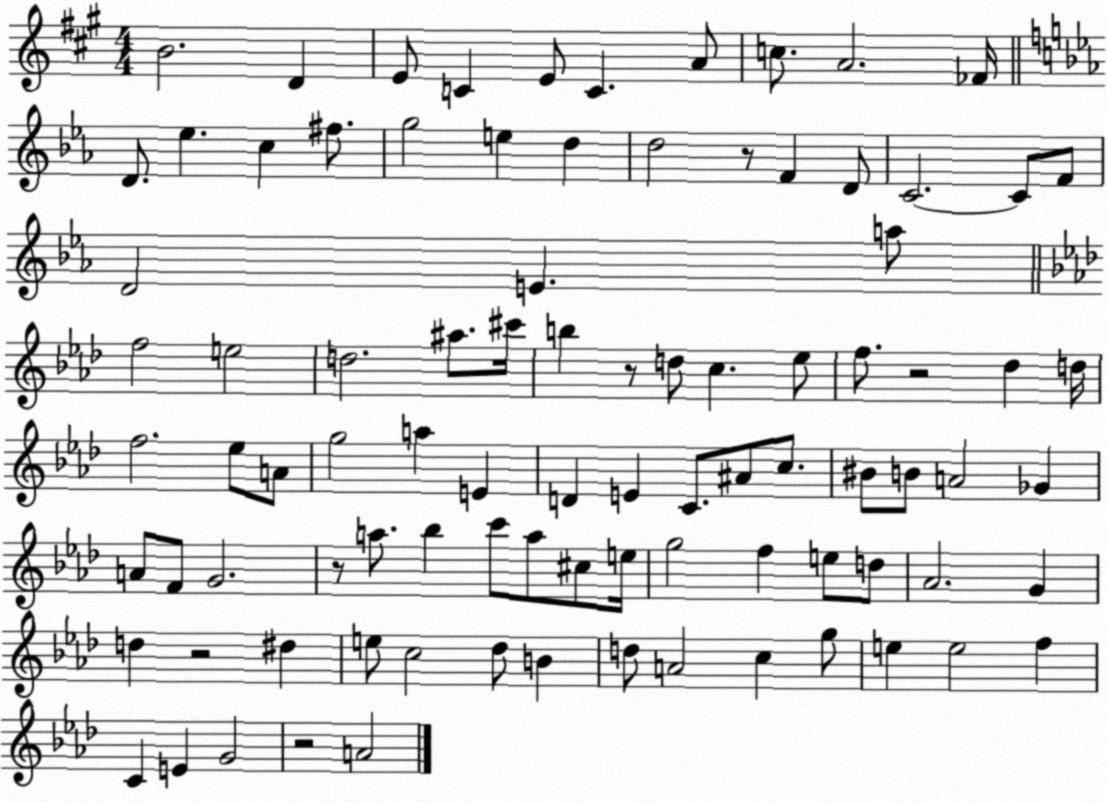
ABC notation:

X:1
T:
M:4/4
L:1/8
K:A
B6 D2 | E =C2 E =C3 A | =c3/2 A6 _F/2 ||
K:Eb
D3/2 e3 c2 ^f3/2 | g4 =e2 d2 | d4 z F2 D | C6- C F |
D4 =E3 =a ||
K:Fm
f4 =e4 | =d6 ^a3/2 ^c'/2 | =b2 z =d c3 e | f3/2 z4 d2 =d/2 |
f6 e =A | g4 =a2 =E2 | =D2 =E2 C3/2 ^A c3/2 | ^B =B =A4 _G2 |
=A F G6 | z =a3/2 b2 c' =a ^c =e/2 | g4 f2 =e =d | A6 G2 |
=d2 z4 ^d2 | =e c4 d =B2 | =d =A4 c2 g | =e2 =e4 f2 |
C2 =E2 G4 | z4 =A4 |]